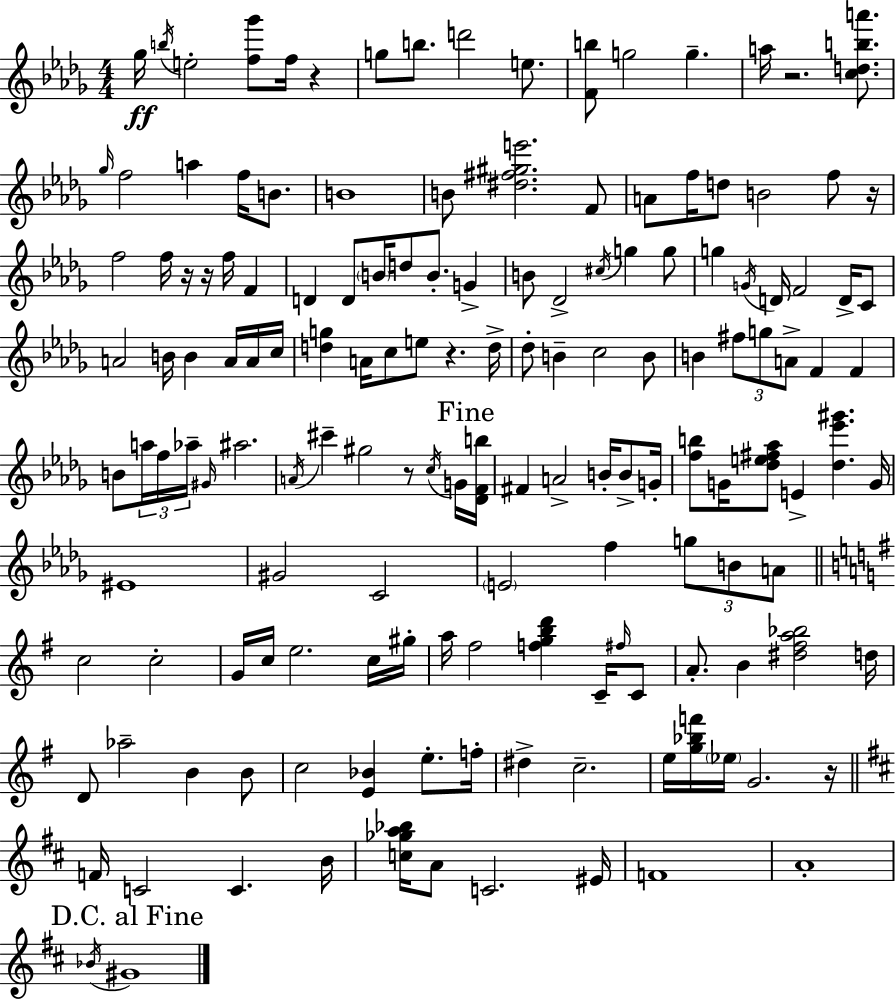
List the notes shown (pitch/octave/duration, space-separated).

Gb5/s {B5/s} E5/h [F5,Gb6]/e F5/s R/q G5/e B5/e. D6/h E5/e. [F4,B5]/e G5/h G5/q. A5/s R/h. [C5,D5,B5,A6]/e. {Gb5/s} F5/h A5/q F5/s B4/e. B4/w B4/e [D#5,F#5,G#5,E6]/h. F4/e A4/e F5/s D5/e B4/h F5/e R/s F5/h F5/s R/s R/s F5/s F4/q D4/q D4/e B4/s D5/e B4/e. G4/q B4/e Db4/h {C#5/s} G5/q G5/e G5/q {G4/s} D4/s F4/h D4/s C4/e A4/h B4/s B4/q A4/s A4/s C5/s [D5,G5]/q A4/s C5/e E5/e R/q. D5/s Db5/e B4/q C5/h B4/e B4/q 3(F#5/e G5/e A4/e) F4/q F4/q B4/e 3(A5/s F5/s Ab5/s) {G#4/s} A#5/h. {A4/s} C#6/q G#5/h R/e {C5/s} G4/s [Db4,F4,B5]/s F#4/q A4/h B4/s B4/e G4/s [F5,B5]/e G4/s [Db5,E5,F#5,Ab5]/e E4/q [Db5,Eb6,G#6]/q. G4/s E#4/w G#4/h C4/h E4/h F5/q 3(G5/e B4/e A4/e) C5/h C5/h G4/s C5/s E5/h. C5/s G#5/s A5/s F#5/h [F5,G5,B5,D6]/q C4/s {F#5/s} C4/e A4/e. B4/q [D#5,F#5,A5,Bb5]/h D5/s D4/e Ab5/h B4/q B4/e C5/h [E4,Bb4]/q E5/e. F5/s D#5/q C5/h. E5/s [G5,Bb5,F6]/s Eb5/s G4/h. R/s F4/s C4/h C4/q. B4/s [C5,Gb5,A5,Bb5]/s A4/e C4/h. E#4/s F4/w A4/w {Bb4/s} G#4/w